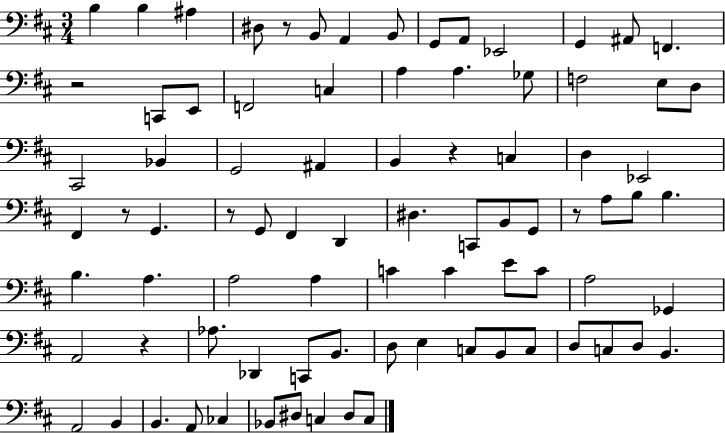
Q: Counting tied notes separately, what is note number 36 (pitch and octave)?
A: D2